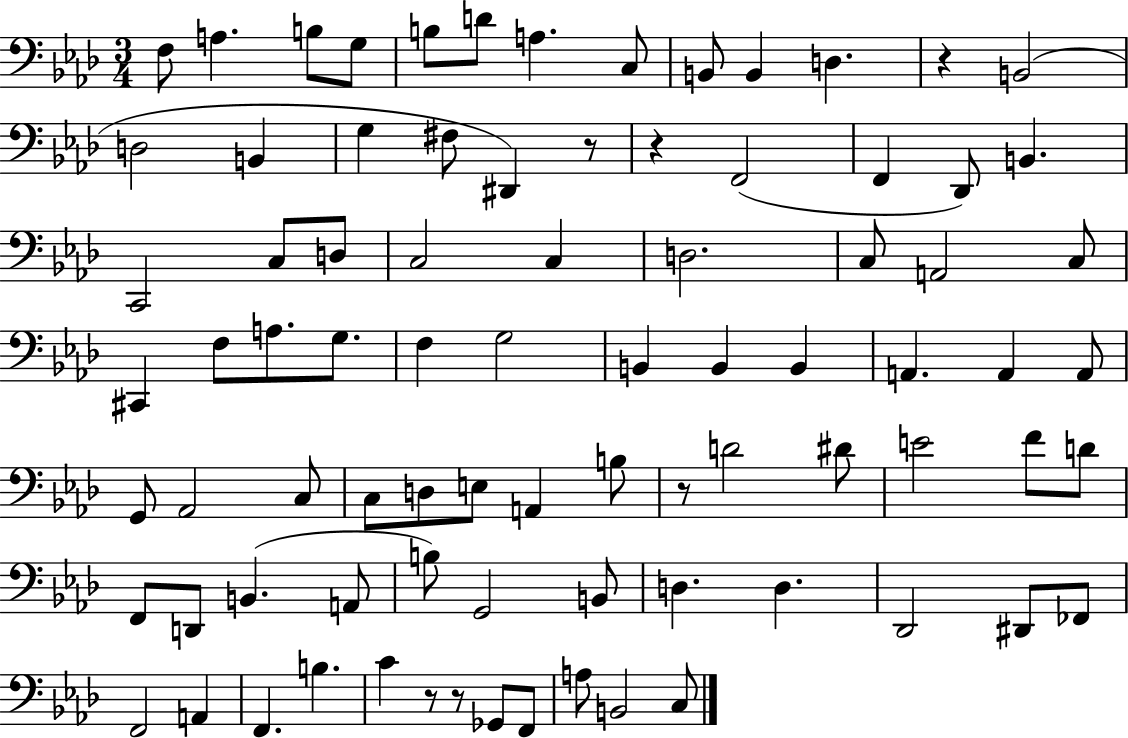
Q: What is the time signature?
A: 3/4